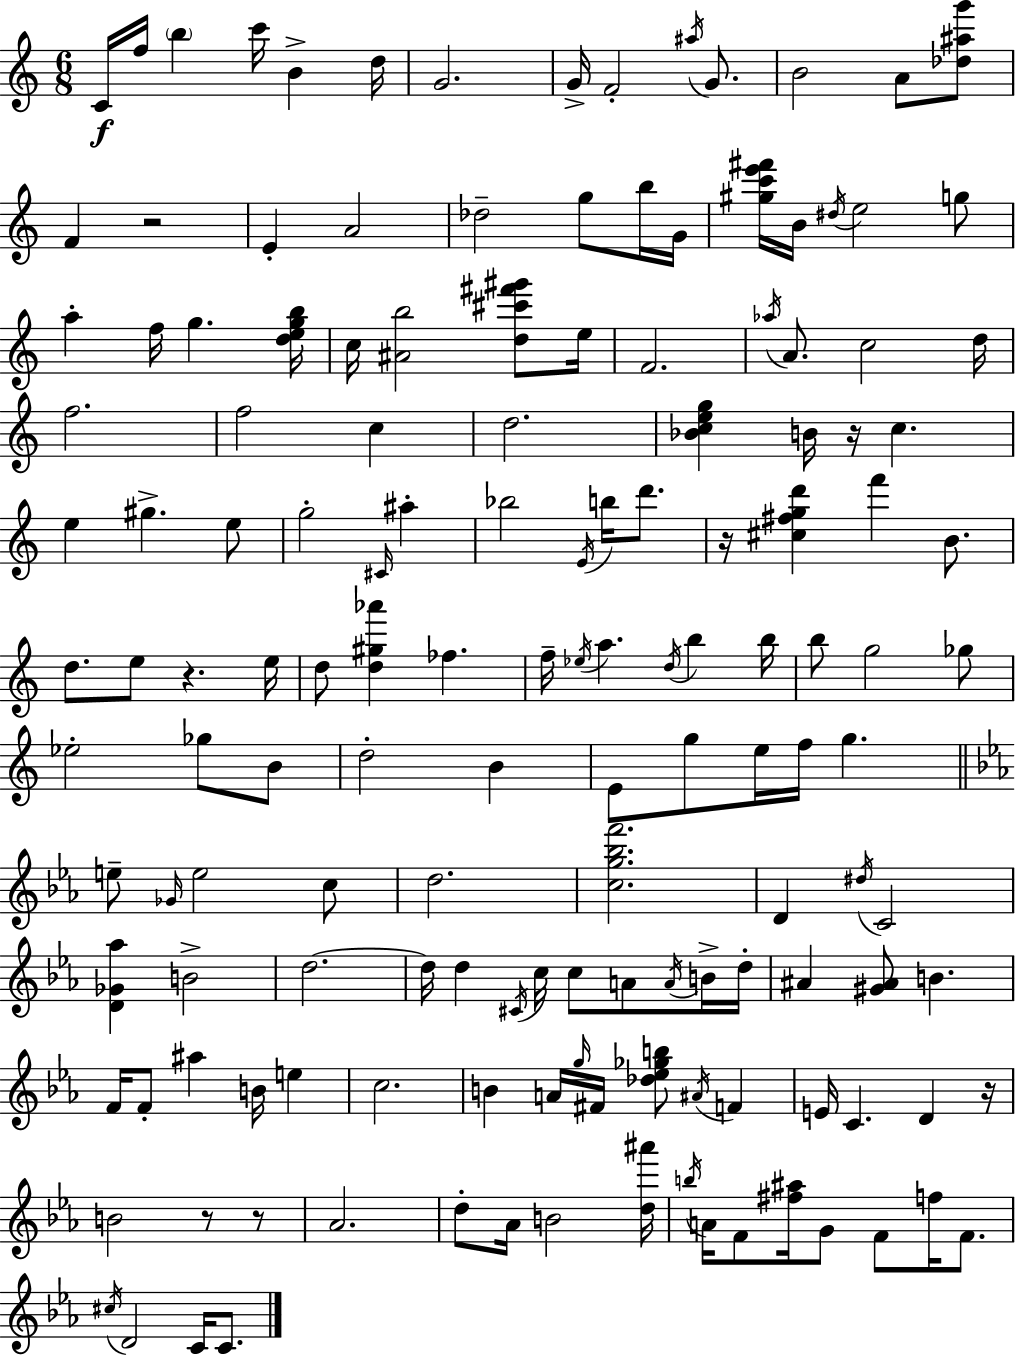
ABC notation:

X:1
T:
M:6/8
L:1/8
K:C
!f!C/2 f/2 b2 c'/2 !accent!B2 d/2 | G6 | !accent!G/2 .F4 {/^a/2} G3/2 | B4 A [_d^ag'] |
F2 z4 | .E2 A4 | !tenuto!_d4 g b/2 G/2 | [^gc'e'^f']/2 B/2 {/^d/2} e4 =g |
.a2 f/2 g3 [degb]/2 | c/2 [^Ab]4 [d^c'^f'^g'] e/2 | F6 | {/_a/2} =A3/2 c4 d/2 |
f6 | f4 c2 | d6 | [_Bceg]2 =B/2 z/2 c3 |
e2 !accent!^g3 e | .g4 {^C/2} .^a2 | _b4 {/E/2} =b/2 d'3/2 | z/2 [^c^fgd']2 =f'2 B3/2 |
d3/2 e z3 e/2 | d [d^g_a']2 _f3 | !tenuto!f/2 {/_e/2} a3 {/d/2} b2 b/2 | b g4 _g |
._e4 _g B | .d4 B2 | E g e/2 f/2 g3 ||
K:Eb
!tenuto!=e {_G/2} =e4 c | d6 | [cgbf']6 | D2 {/^d/2} C4 |
[D_Ga]2 !accent!=B4 | d6- | d/2 d2 {/^C/2} =c/2 =c =A {/=A/2} !accent!=B/2 .d/2 | ^A2 [^G^A] =B3 |
F/2 .F ^a2 =B/2 =e2 | c6 | =B2 =A/2 {g/2} ^F/2 [_de_g=b] {/^A/2} =F2 | =E/2 C3 D2 z/2 |
=B4 z z | A6 | .d A/2 =B4 [d^a']/2 | {/=b/2} =A/2 F [^f^a]/2 G =F =f/2 =F3/2 |
{/^c/2} D4 =C/2 =C3/2 |]